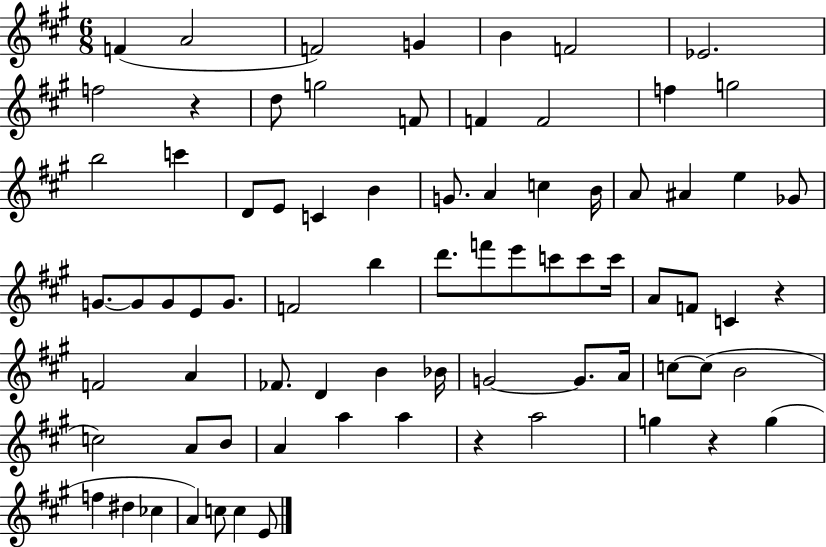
{
  \clef treble
  \numericTimeSignature
  \time 6/8
  \key a \major
  f'4( a'2 | f'2) g'4 | b'4 f'2 | ees'2. | \break f''2 r4 | d''8 g''2 f'8 | f'4 f'2 | f''4 g''2 | \break b''2 c'''4 | d'8 e'8 c'4 b'4 | g'8. a'4 c''4 b'16 | a'8 ais'4 e''4 ges'8 | \break g'8.~ g'8 g'8 e'8 g'8. | f'2 b''4 | d'''8. f'''8 e'''8 c'''8 c'''8 c'''16 | a'8 f'8 c'4 r4 | \break f'2 a'4 | fes'8. d'4 b'4 bes'16 | g'2~ g'8. a'16 | c''8~ c''8( b'2 | \break c''2) a'8 b'8 | a'4 a''4 a''4 | r4 a''2 | g''4 r4 g''4( | \break f''4 dis''4 ces''4 | a'4) c''8 c''4 e'8 | \bar "|."
}